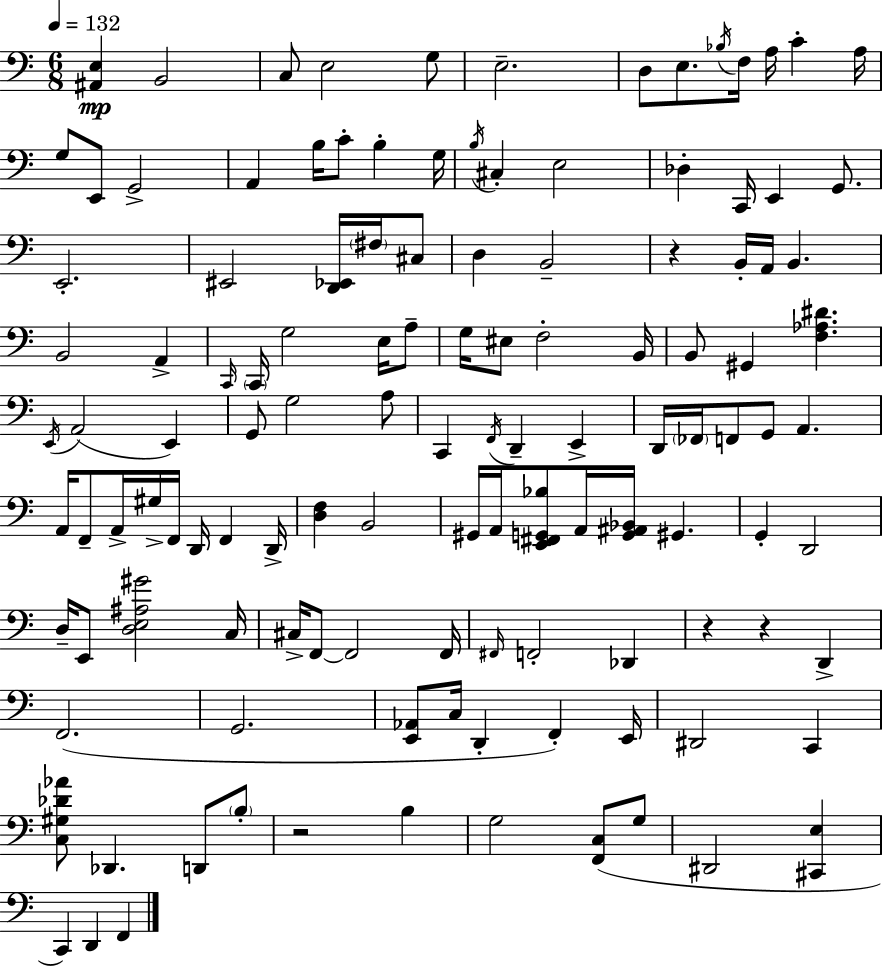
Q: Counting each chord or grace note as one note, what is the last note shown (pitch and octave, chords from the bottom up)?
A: F2